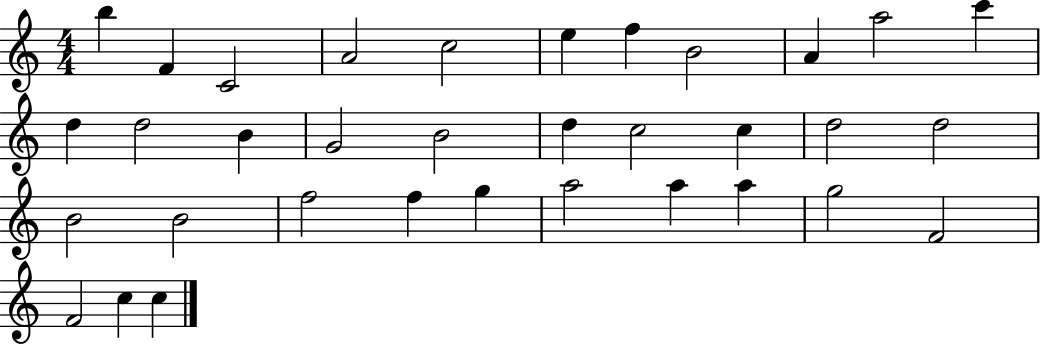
{
  \clef treble
  \numericTimeSignature
  \time 4/4
  \key c \major
  b''4 f'4 c'2 | a'2 c''2 | e''4 f''4 b'2 | a'4 a''2 c'''4 | \break d''4 d''2 b'4 | g'2 b'2 | d''4 c''2 c''4 | d''2 d''2 | \break b'2 b'2 | f''2 f''4 g''4 | a''2 a''4 a''4 | g''2 f'2 | \break f'2 c''4 c''4 | \bar "|."
}